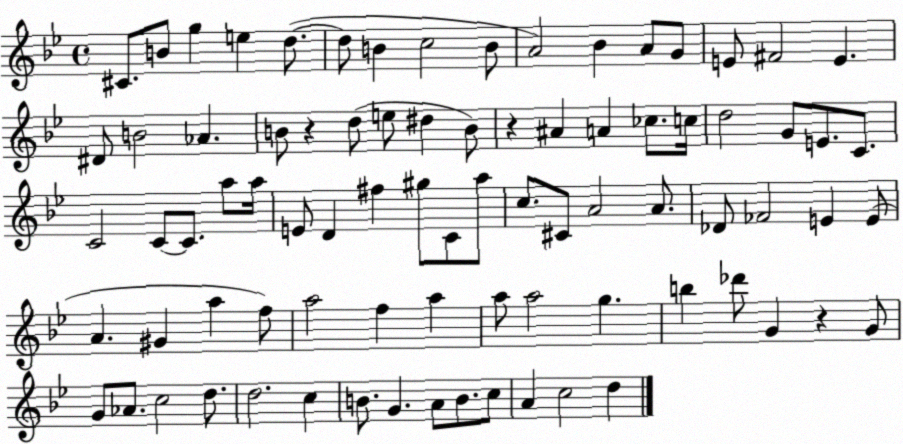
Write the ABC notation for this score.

X:1
T:
M:C
L:1/8
K:Bb
^C3/2 =B g2 =e2 (d3/2- | d =B2 c4 =B | A4) B2 A G | =E ^F4 =E3 |
^D =B4 _A3 | =B z2 (d =e ^d2 =B) | z2 ^A2 =A2 _c3/2 =c/2 | d4 G =E3/2 C3/2 |
C4 C- C3/2 a a/2 | =E D2 ^f2 ^g C a | c3/2 ^C A4 A3/2 | _D _F4 =E2 (=E |
A3 ^G2 a2 f) | a4 f2 a2 | a a4 g3 | =b2 _d' G2 z2 G |
G _A3/2 c4 d3/2 | d6 c2 | =B3/2 G3 A =B3/2 c | A2 c4 d2 |]